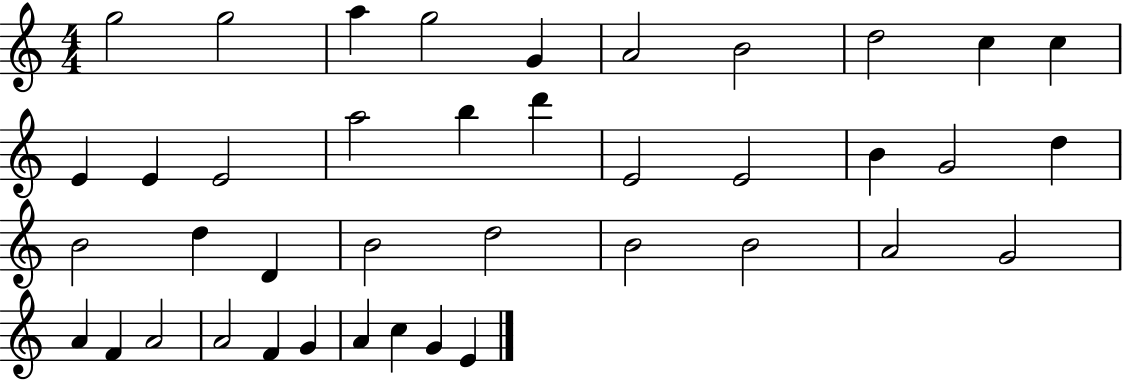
{
  \clef treble
  \numericTimeSignature
  \time 4/4
  \key c \major
  g''2 g''2 | a''4 g''2 g'4 | a'2 b'2 | d''2 c''4 c''4 | \break e'4 e'4 e'2 | a''2 b''4 d'''4 | e'2 e'2 | b'4 g'2 d''4 | \break b'2 d''4 d'4 | b'2 d''2 | b'2 b'2 | a'2 g'2 | \break a'4 f'4 a'2 | a'2 f'4 g'4 | a'4 c''4 g'4 e'4 | \bar "|."
}